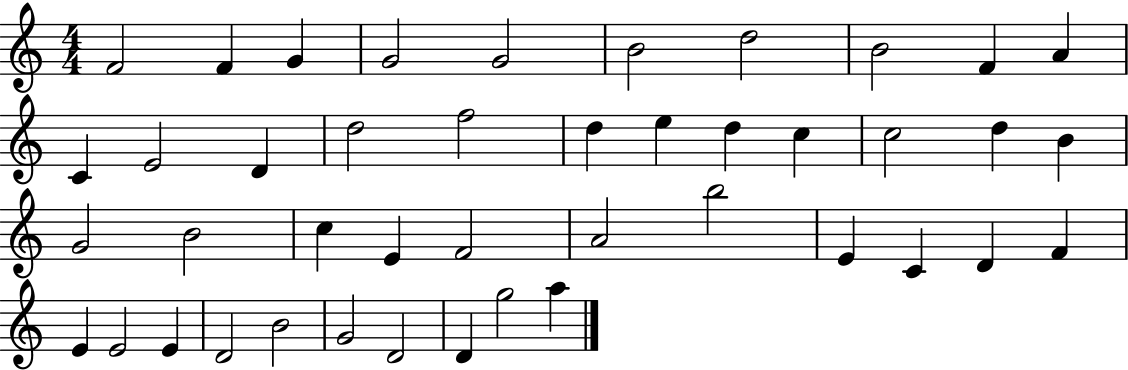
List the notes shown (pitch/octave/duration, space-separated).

F4/h F4/q G4/q G4/h G4/h B4/h D5/h B4/h F4/q A4/q C4/q E4/h D4/q D5/h F5/h D5/q E5/q D5/q C5/q C5/h D5/q B4/q G4/h B4/h C5/q E4/q F4/h A4/h B5/h E4/q C4/q D4/q F4/q E4/q E4/h E4/q D4/h B4/h G4/h D4/h D4/q G5/h A5/q